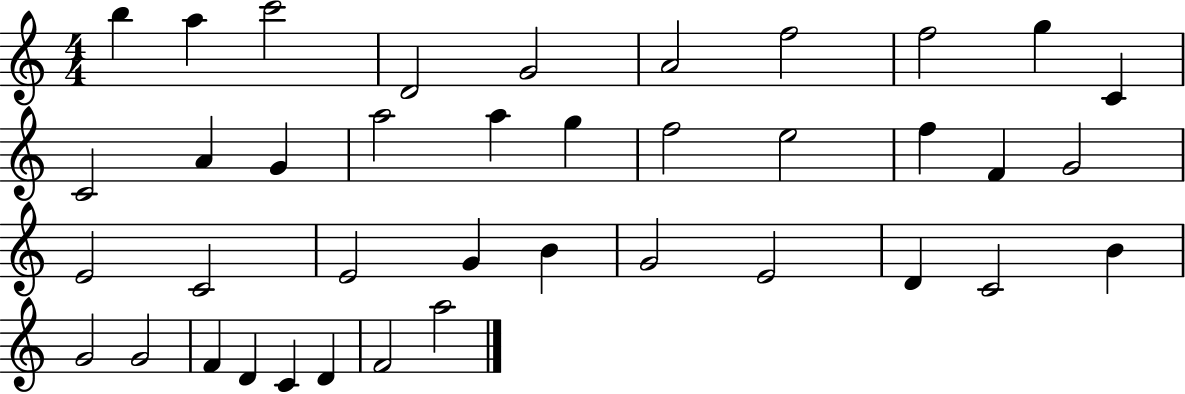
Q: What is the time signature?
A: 4/4